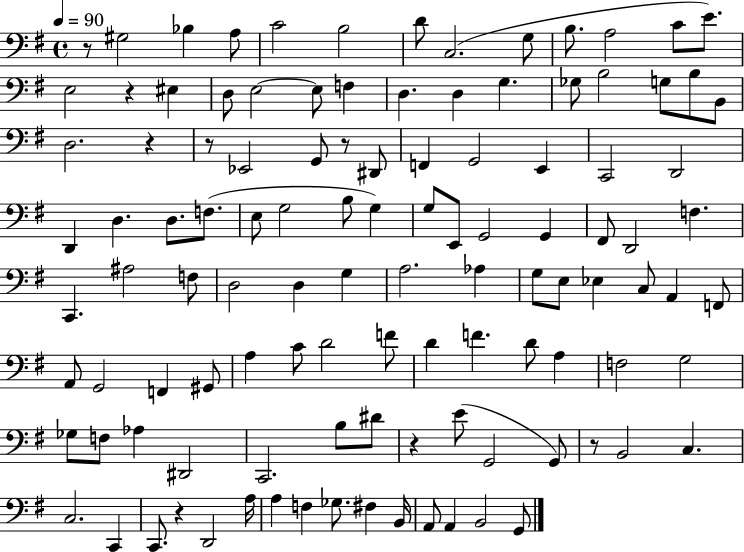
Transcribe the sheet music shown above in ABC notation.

X:1
T:
M:C
L:1/8
Q:1/4=90
K:G clef=bass
z ^G,4 _B,2 A, | C4 B,4 | D (C,6 G, | B,3/2 A,4 C E3/2) |
E,4 z2 ^E,2 | D, E,4- E, =F,2 | D,3 D,2 G,3 | _G, B,4 =G, B, B,, |
D,6 z2 | z _E,,4 G,, z ^D,, | =F,,2 G,,4 E,,2 | C,,4 D,,4 |
D,,2 D,3 D,3/2 (=F,3/2 | E, G,4 B, G,2) | G, E,, G,,4 G,,2 | F,, D,,4 =F,3 |
C,,3 ^A,4 =F, | D,4 D,2 G,2 | A,6 _A,2 | G, E, _E,2 C, A,,2 =F,, |
A,, G,,4 =F,,2 ^G,, | A,2 C D4 =F | D2 =F3 D A,2 | =F,4 G,4 |
_G, =F, _A,2 ^D,,4 | C,,6 B, ^D | z2 (E G,,4 G,,) | z B,,4 C,3 |
C,6 C,,2 | C,,3/2 z2 D,,4 A,/2 | A,2 =F,2 _G,3/2 ^F,2 B,,/2 | A,, A,,2 B,,4 G,, |]